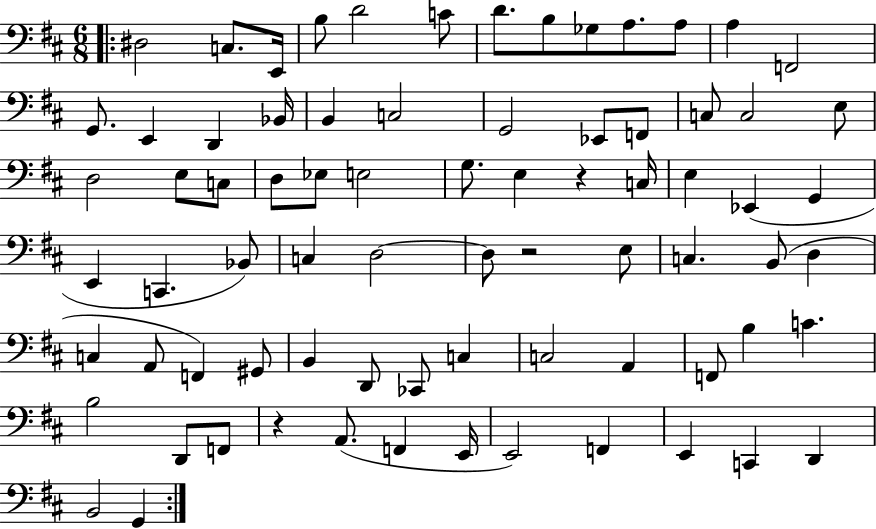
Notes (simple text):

D#3/h C3/e. E2/s B3/e D4/h C4/e D4/e. B3/e Gb3/e A3/e. A3/e A3/q F2/h G2/e. E2/q D2/q Bb2/s B2/q C3/h G2/h Eb2/e F2/e C3/e C3/h E3/e D3/h E3/e C3/e D3/e Eb3/e E3/h G3/e. E3/q R/q C3/s E3/q Eb2/q G2/q E2/q C2/q. Bb2/e C3/q D3/h D3/e R/h E3/e C3/q. B2/e D3/q C3/q A2/e F2/q G#2/e B2/q D2/e Cb2/e C3/q C3/h A2/q F2/e B3/q C4/q. B3/h D2/e F2/e R/q A2/e. F2/q E2/s E2/h F2/q E2/q C2/q D2/q B2/h G2/q